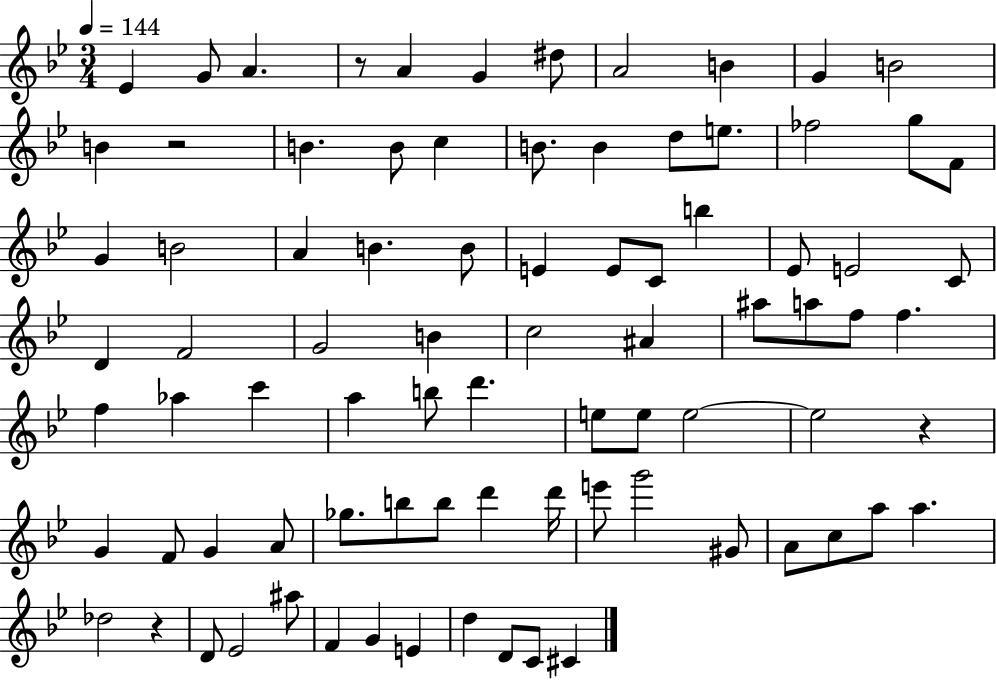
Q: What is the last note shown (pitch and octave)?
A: C#4